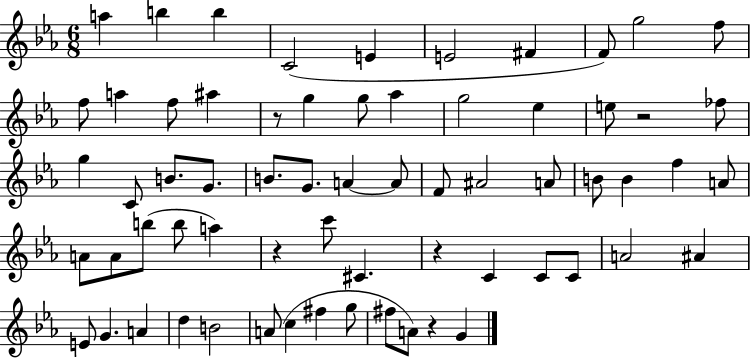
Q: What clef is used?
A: treble